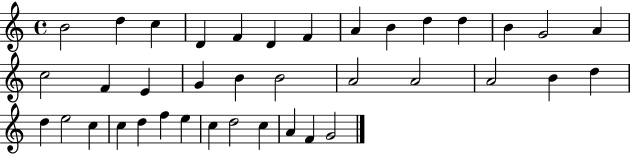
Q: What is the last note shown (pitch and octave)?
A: G4